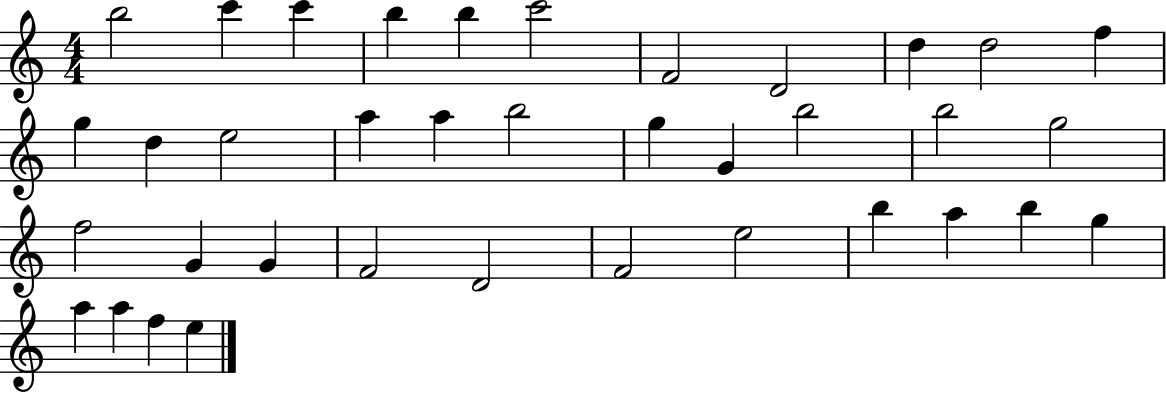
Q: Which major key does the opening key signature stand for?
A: C major